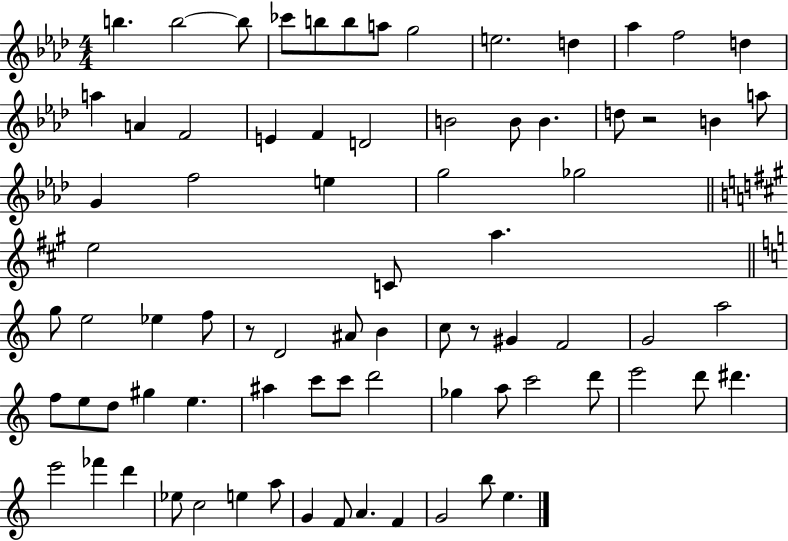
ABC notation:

X:1
T:
M:4/4
L:1/8
K:Ab
=b3 =b4- =b | _c' =b =b =a g4 | =e6 =d2 | a2 f4 =d2 |
=a2 =A2 F4 | =E2 F2 =D4 | =B4 =B =B3 | =d z4 =B2 =a |
G2 f4 =e2 | g4 _g4 ||
K:A
e4 =C a3 ||
K:Am
g e4 _e2 f | z D4 ^A B2 | c z ^G2 F4 | G4 a4 |
f e d ^g2 e3 | ^a2 c' c' d'4 | _g2 a c'4 d' | e'4 d' ^d'3 |
e'4 _f'2 d'2 | _e c4 =e2 a | G2 F A3 F2 | G4 b e3 |]